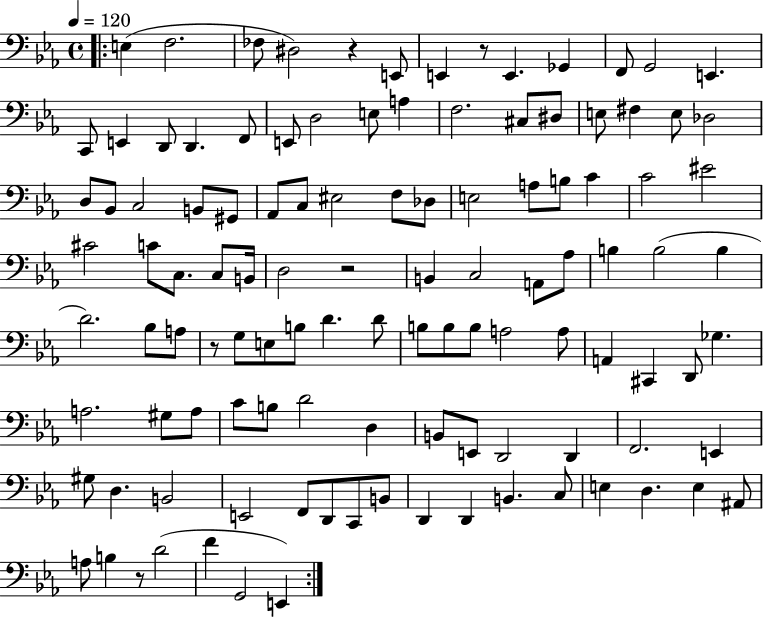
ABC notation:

X:1
T:
M:C
L:1/8
Q:1/4=120
K:Eb clef=bass
|: (=E,2 F,6 | _F, ^D,4) z2 =E,, | =E,,2 z =E,,3 _G,,2 | F,, G,,4 =E,,3 |
C,, =E,,2 D,, D,,3 F,, | =E,, D,4 =E, =A,2 | F,6 ^C, ^D, | =E, ^F,2 =E, _D,4 |
D, B,, C,4 =B,, ^G,, | A,, C, ^E,4 F, _D, | =E,4 =A, =B, C2 | C4 ^E4 |
^C4 =C =C,3/2 =C, =B,,/2 | D,4 z4 | =B,,2 C,4 =A,, _A, | =B,2 (=B,4 =B,2 |
D6) B, =A, | z G, =E, =B, D3 D | =B, =B, =B, =A,4 =A, | =A,,2 ^C,,2 D,, _G,3 |
=A,6 ^G, =A, | C =B, D4 D,2 | =B,, =E,, D,,4 D,,2 | F,,6 =E,,2 |
^G, D,3 =B,,4 | =E,,4 F,, D,, C,, =B,, | D,,2 D,,2 =B,,3 C, | =E,2 D,3 =E,2 ^A,, |
=A, =B,2 z (D4 | F2 G,,4 =E,,2) :|